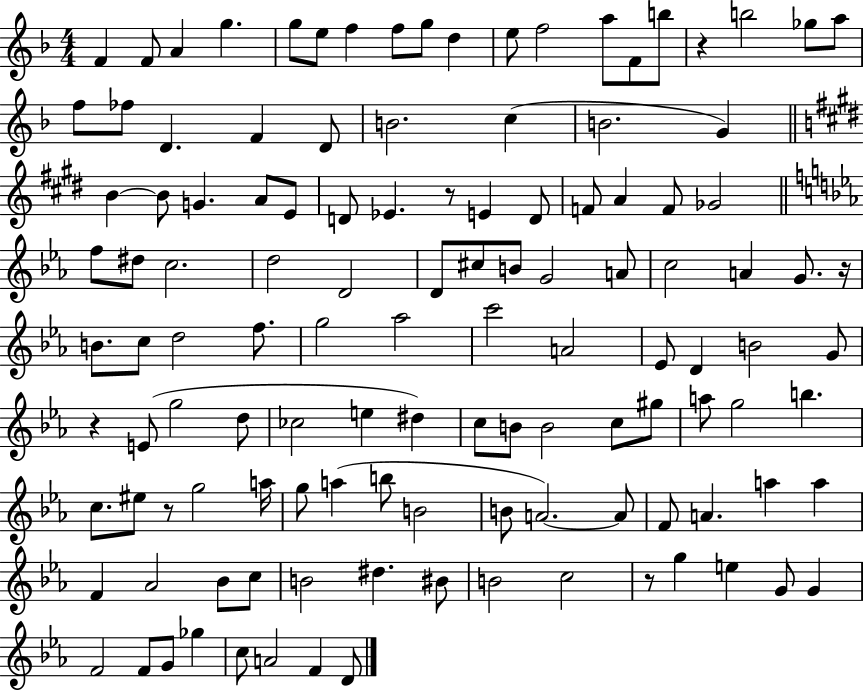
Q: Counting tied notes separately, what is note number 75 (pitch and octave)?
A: C5